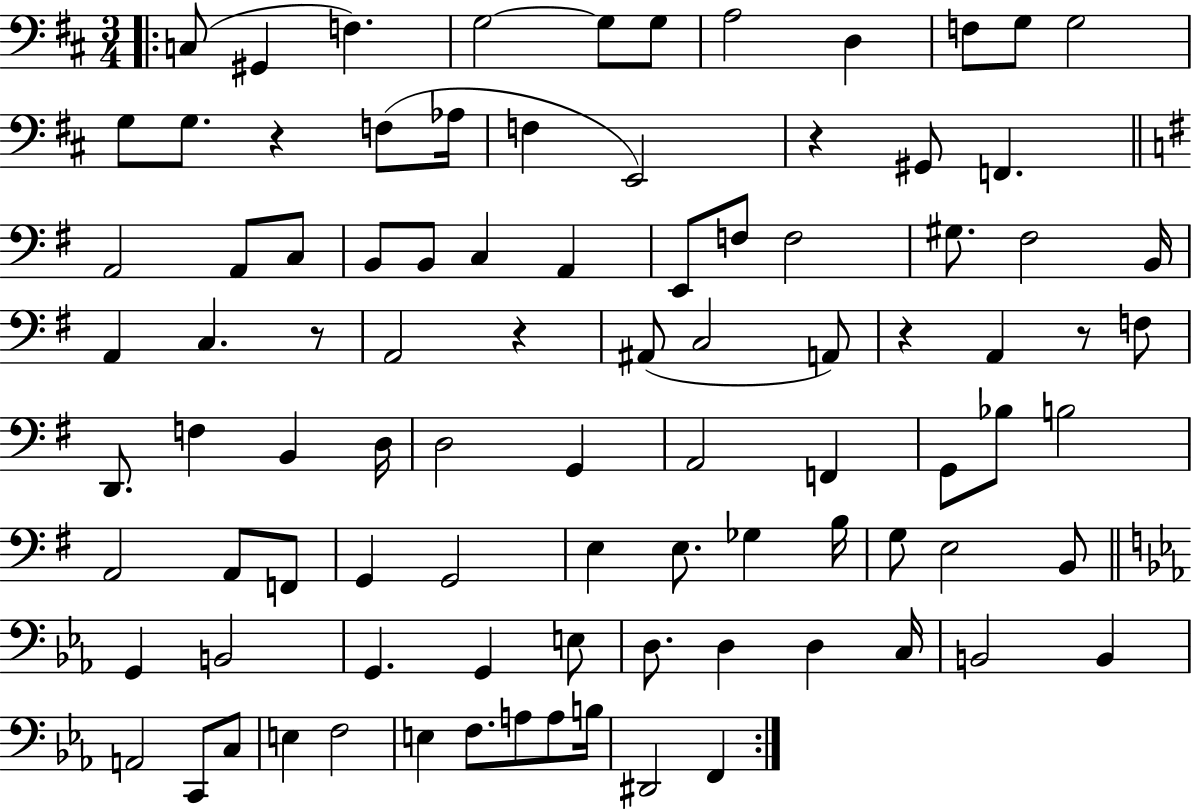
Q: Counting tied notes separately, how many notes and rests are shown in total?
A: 92